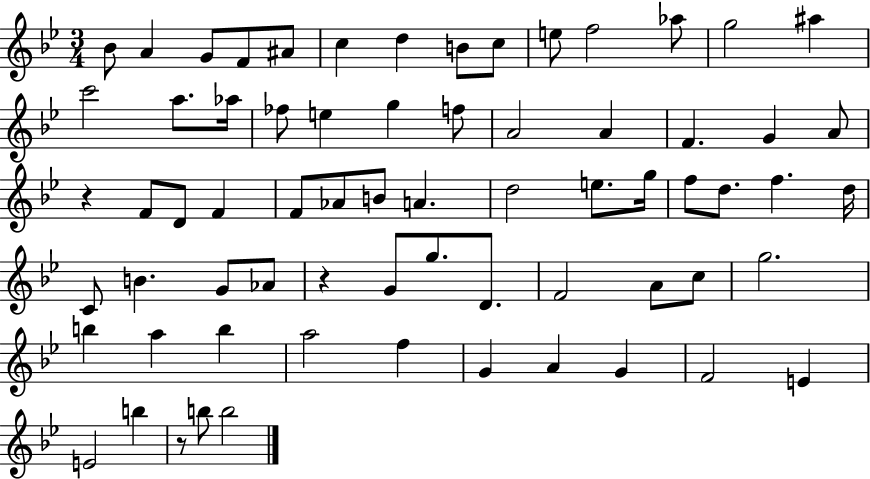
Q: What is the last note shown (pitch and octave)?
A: B5